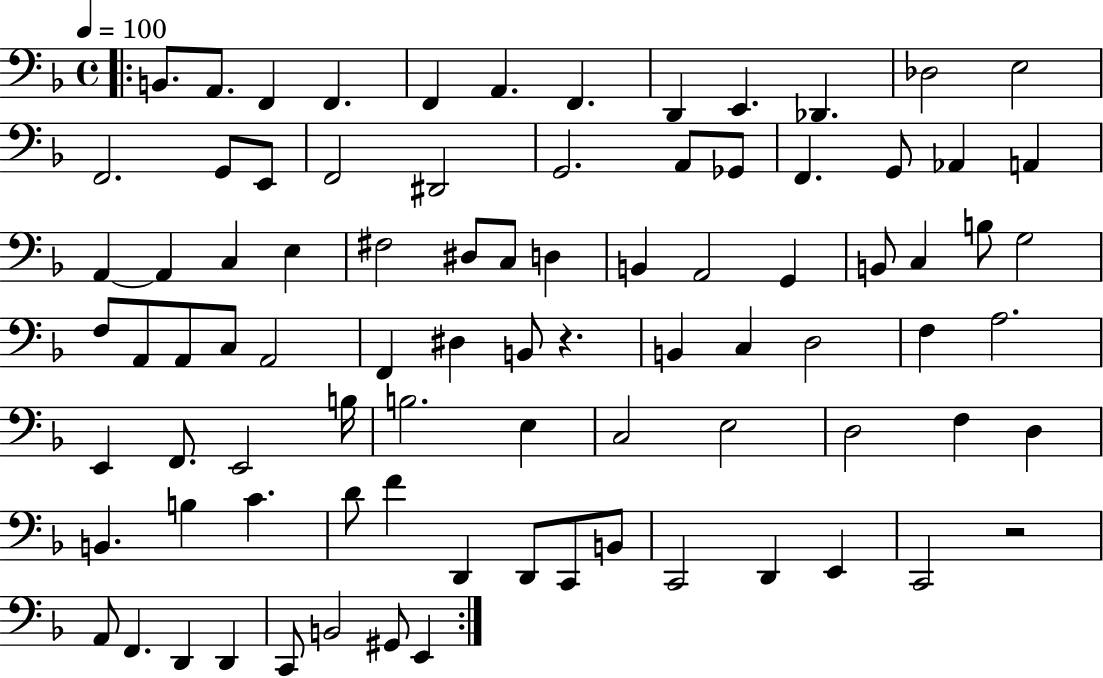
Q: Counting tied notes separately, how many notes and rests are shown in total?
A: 86